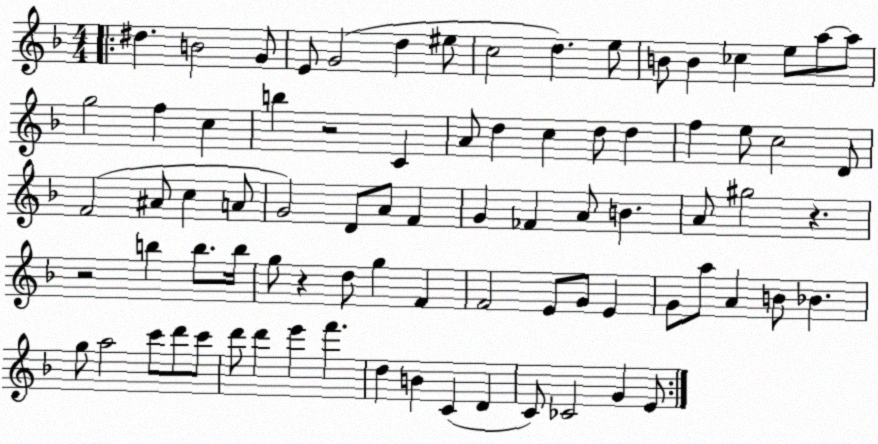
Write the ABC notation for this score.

X:1
T:
M:4/4
L:1/8
K:F
|: ^d3 =B4 G | E (G4 d2 ^e | c4 d3) e | =B =B2 _c2 e a- a |
g4 f2 c2 | =b2 z4 C2 | A d2 c2 d d2 | f2 e c4 D |
(F4 ^A c2 =A | G4) D A F2 | G2 _F2 A =B3 | A ^g4 z3 |
z4 =b2 =b3/2 =b/2 | g z2 d g2 F2 | F4 E G E2 | G a A2 =B _B3 |
g a4 c' d' c' | d' d'2 e'2 f'3 | d2 =B2 (C2 D2 | C) _C4 G2 E :|